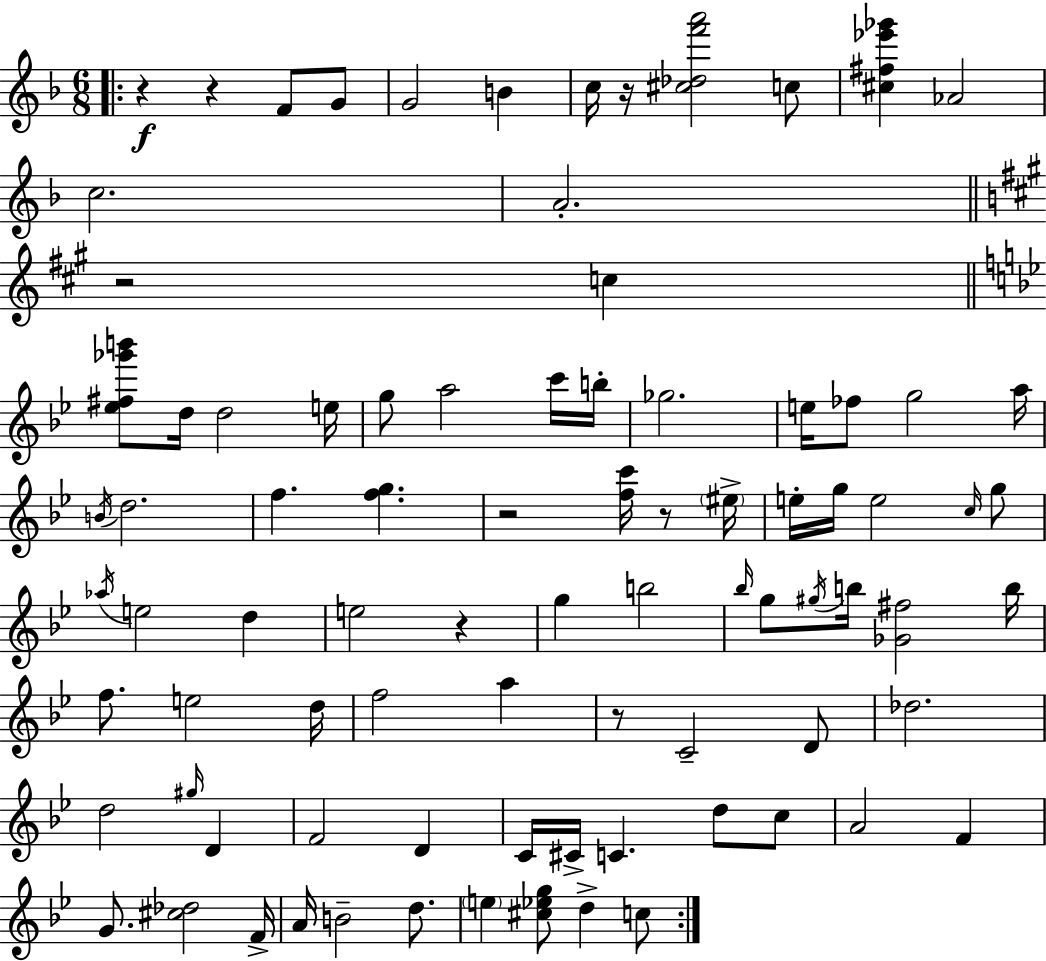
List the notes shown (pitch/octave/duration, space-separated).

R/q R/q F4/e G4/e G4/h B4/q C5/s R/s [C#5,Db5,F6,A6]/h C5/e [C#5,F#5,Eb6,Gb6]/q Ab4/h C5/h. A4/h. R/h C5/q [Eb5,F#5,Gb6,B6]/e D5/s D5/h E5/s G5/e A5/h C6/s B5/s Gb5/h. E5/s Fb5/e G5/h A5/s {B4/s} D5/h. F5/q. [F5,G5]/q. R/h [F5,C6]/s R/e E#5/s E5/s G5/s E5/h {C5/s} G5/e {Ab5/s} E5/h D5/q E5/h R/q G5/q B5/h {Bb5/s} G5/e {G#5/s} B5/s [Gb4,F#5]/h B5/s F5/e. E5/h D5/s F5/h A5/q R/e C4/h D4/e Db5/h. D5/h {G#5/s} D4/q F4/h D4/q C4/s C#4/s C4/q. D5/e C5/e A4/h F4/q G4/e. [C#5,Db5]/h F4/s A4/s B4/h D5/e. E5/q [C#5,Eb5,G5]/e D5/q C5/e